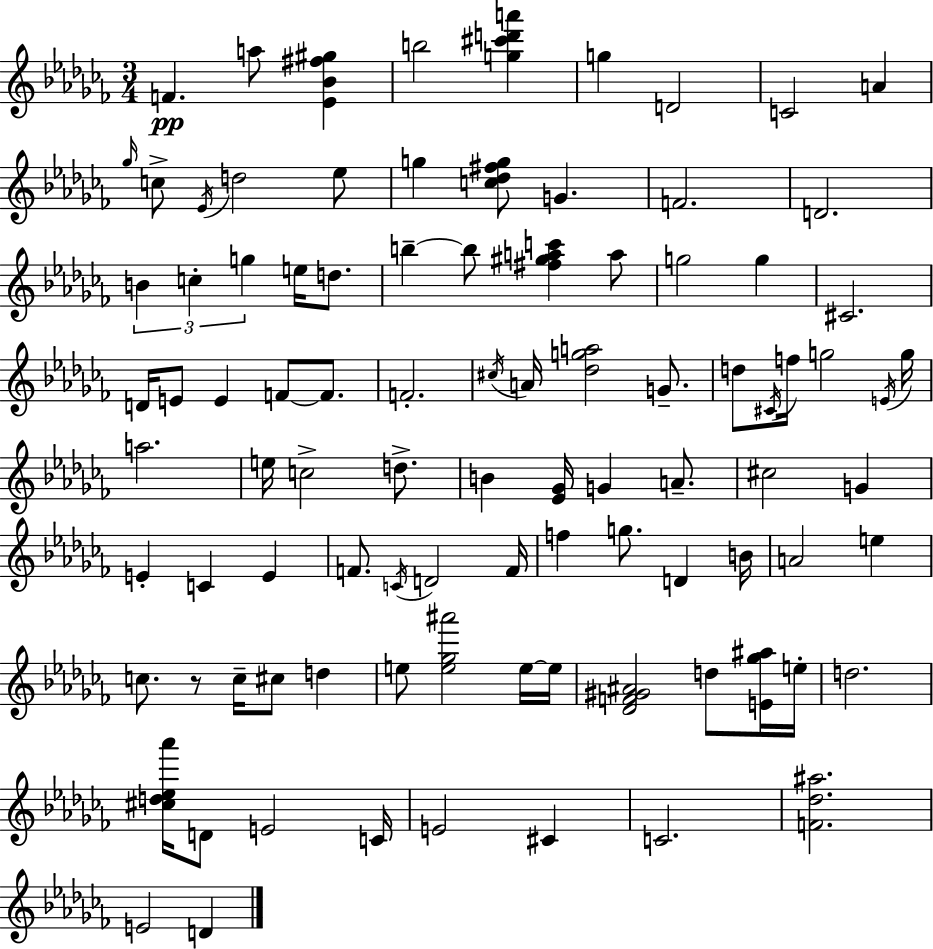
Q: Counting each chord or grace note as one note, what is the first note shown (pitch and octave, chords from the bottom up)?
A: F4